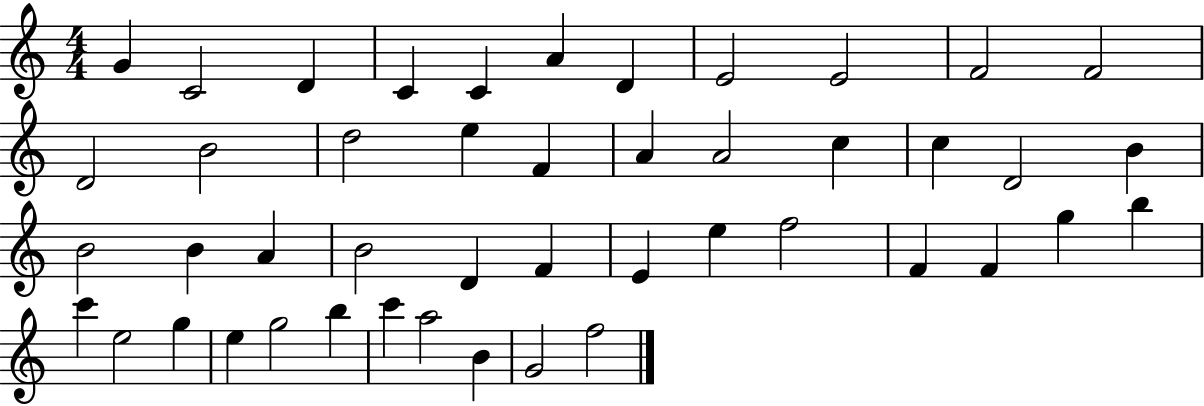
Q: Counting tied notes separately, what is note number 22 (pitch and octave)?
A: B4